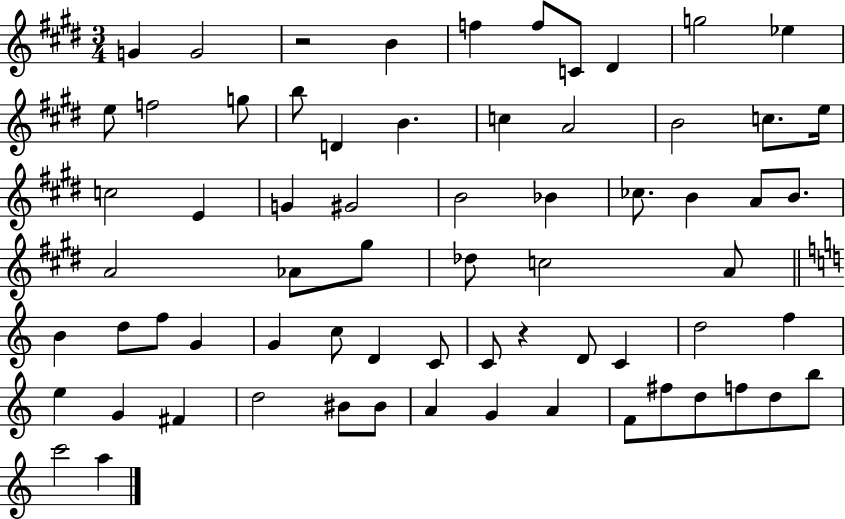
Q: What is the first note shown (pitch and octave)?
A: G4